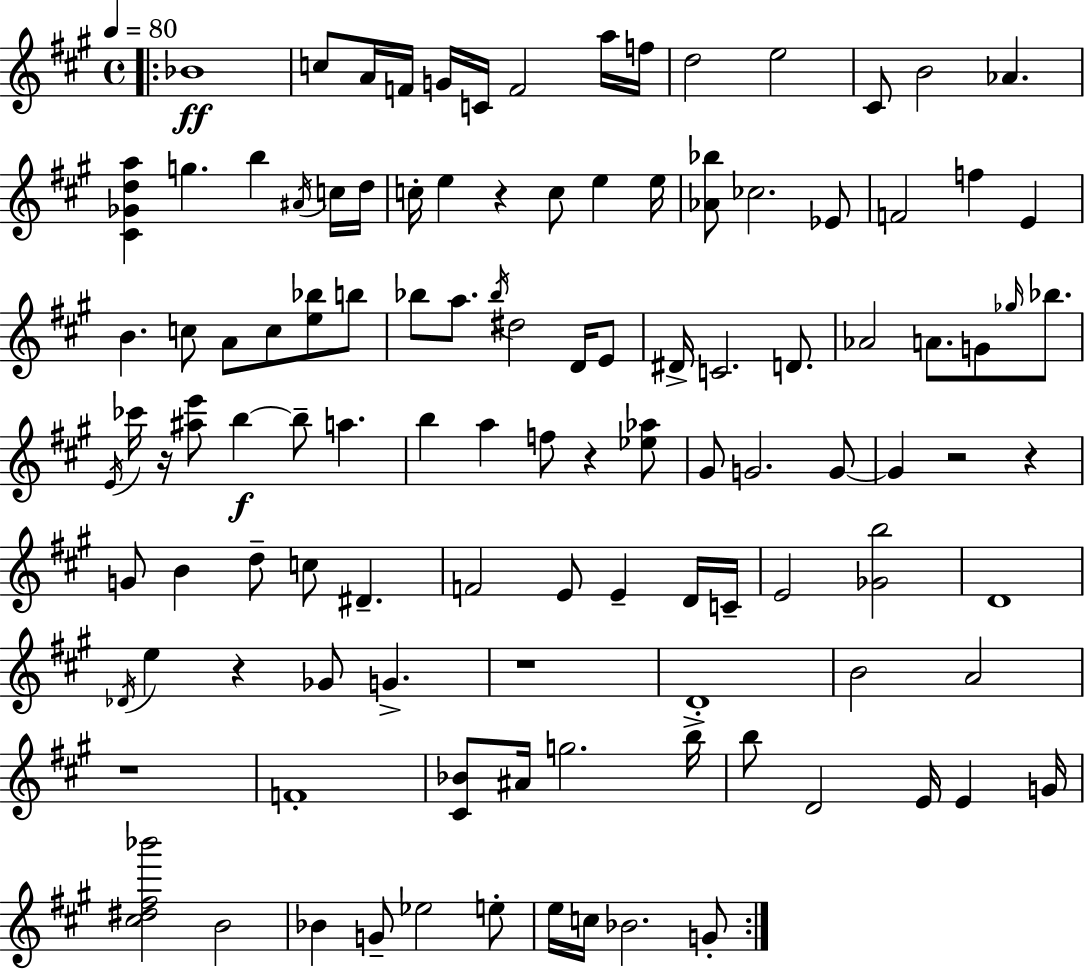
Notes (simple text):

Bb4/w C5/e A4/s F4/s G4/s C4/s F4/h A5/s F5/s D5/h E5/h C#4/e B4/h Ab4/q. [C#4,Gb4,D5,A5]/q G5/q. B5/q {A#4/s} C5/s D5/s C5/s E5/q R/q C5/e E5/q E5/s [Ab4,Bb5]/e Cb5/h. Eb4/e F4/h F5/q E4/q B4/q. C5/e A4/e C5/e [E5,Bb5]/e B5/e Bb5/e A5/e. {Bb5/s} D#5/h D4/s E4/e D#4/s C4/h. D4/e. Ab4/h A4/e. G4/e {Gb5/s} Bb5/e. {E4/s} Cb6/s R/s [A#5,E6]/e B5/q B5/e A5/q. B5/q A5/q F5/e R/q [Eb5,Ab5]/e G#4/e G4/h. G4/e G4/q R/h R/q G4/e B4/q D5/e C5/e D#4/q. F4/h E4/e E4/q D4/s C4/s E4/h [Gb4,B5]/h D4/w {Db4/s} E5/q R/q Gb4/e G4/q. R/w D4/w B4/h A4/h R/w F4/w [C#4,Bb4]/e A#4/s G5/h. B5/s B5/e D4/h E4/s E4/q G4/s [C#5,D#5,F#5,Bb6]/h B4/h Bb4/q G4/e Eb5/h E5/e E5/s C5/s Bb4/h. G4/e